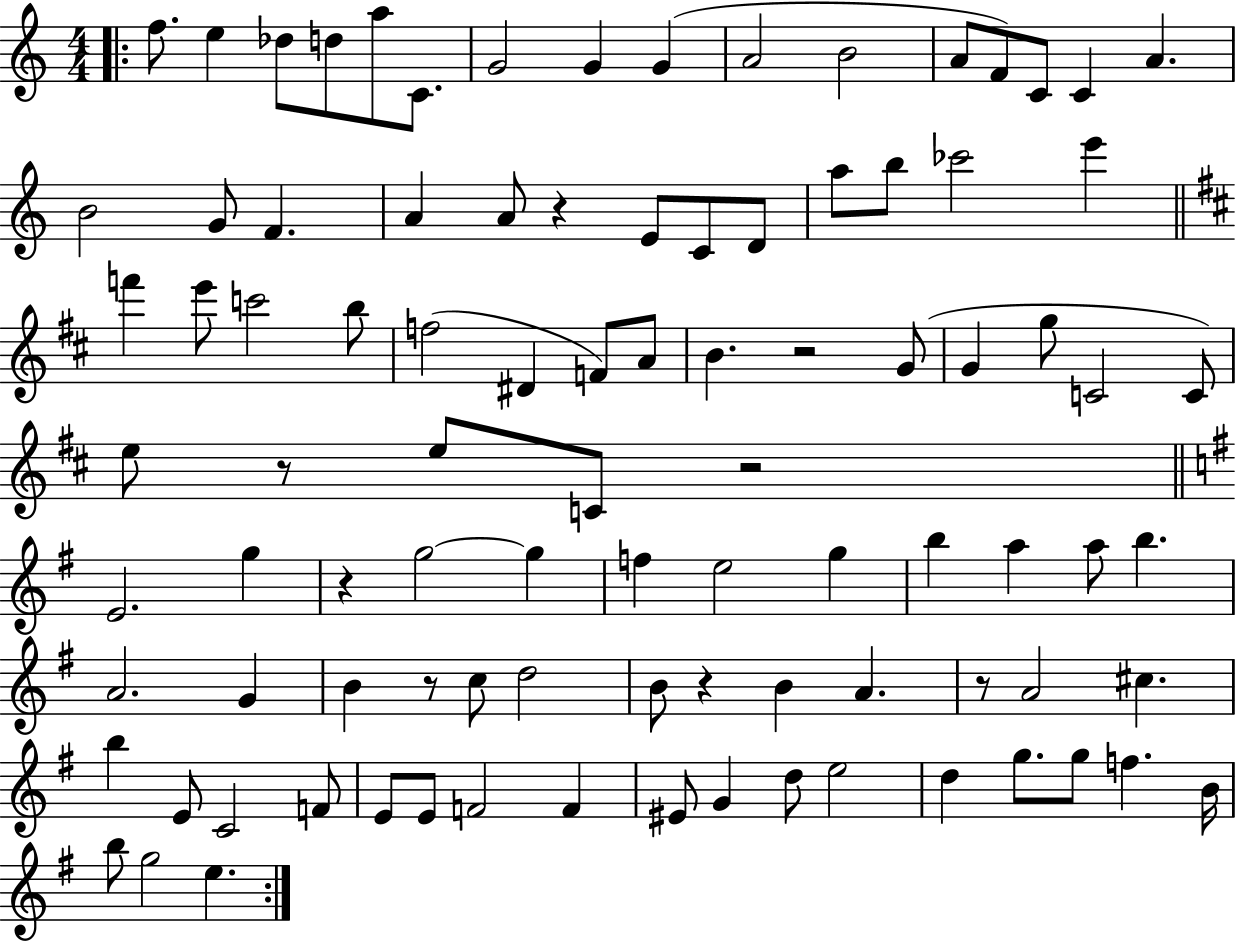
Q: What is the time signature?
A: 4/4